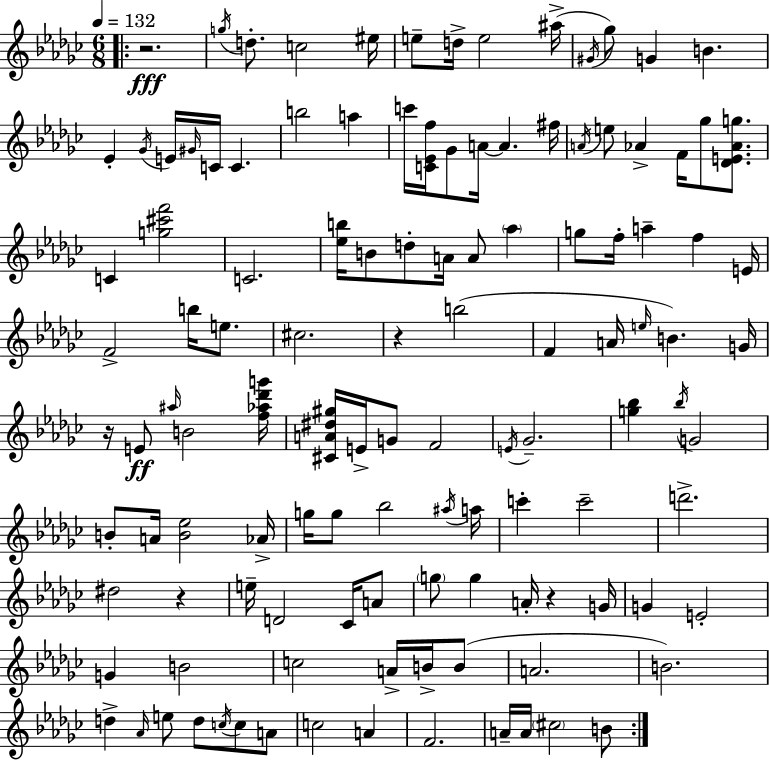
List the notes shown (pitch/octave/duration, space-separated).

R/h. {G5/s} D5/e. C5/h E#5/s E5/e D5/s E5/h A#5/s {G#4/s} Gb5/e G4/q B4/q. Eb4/q {Gb4/s} E4/s {G#4/s} C4/s C4/q. B5/h A5/q C6/s [C4,Eb4,F5]/s Gb4/e A4/s A4/q. F#5/s {A4/s} E5/e Ab4/q F4/s Gb5/e [Db4,E4,Ab4,G5]/e. C4/q [G5,C#6,F6]/h C4/h. [Eb5,B5]/s B4/e D5/e A4/s A4/e Ab5/q G5/e F5/s A5/q F5/q E4/s F4/h B5/s E5/e. C#5/h. R/q B5/h F4/q A4/s {E5/s} B4/q. G4/s R/s E4/e {A#5/s} B4/h [F5,Ab5,Db6,G6]/s [C#4,A4,D#5,G#5]/s E4/s G4/e F4/h {E4/s} Gb4/h. [G5,Bb5]/q {Bb5/s} G4/h B4/e A4/s [B4,Eb5]/h Ab4/s G5/s G5/e Bb5/h {A#5/s} A5/s C6/q C6/h D6/h. D#5/h R/q E5/s D4/h Cb4/s A4/e G5/e G5/q A4/s R/q G4/s G4/q E4/h G4/q B4/h C5/h A4/s B4/s B4/e A4/h. B4/h. D5/q {Ab4/s} E5/e D5/e {C5/s} C5/e A4/e C5/h A4/q F4/h. A4/s A4/s C#5/h B4/e